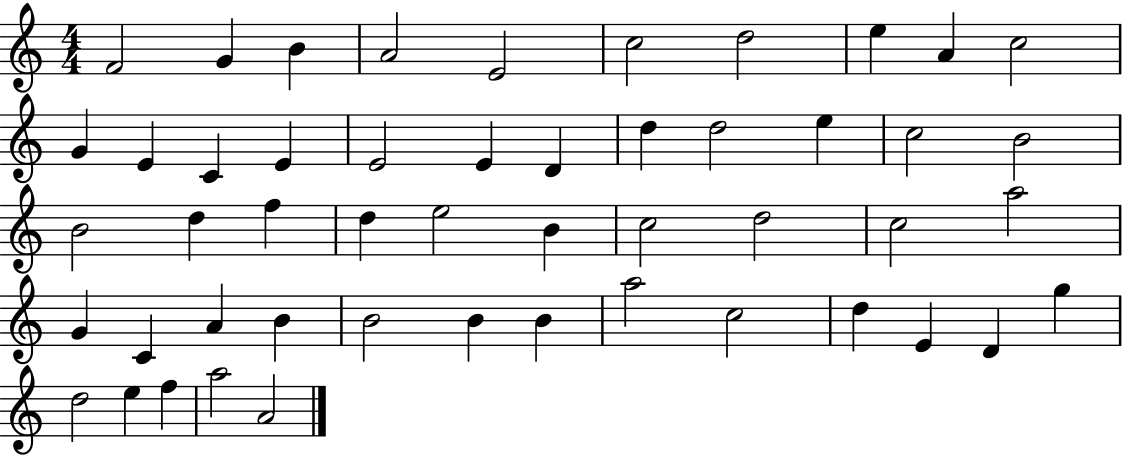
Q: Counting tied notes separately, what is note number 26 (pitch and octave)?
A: D5